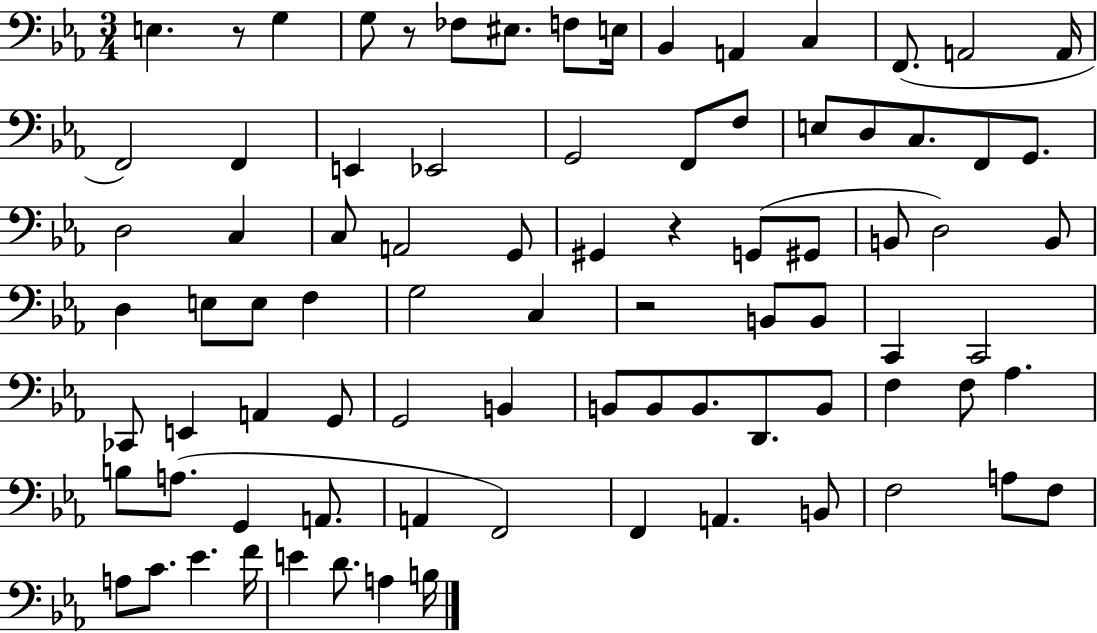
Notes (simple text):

E3/q. R/e G3/q G3/e R/e Fb3/e E#3/e. F3/e E3/s Bb2/q A2/q C3/q F2/e. A2/h A2/s F2/h F2/q E2/q Eb2/h G2/h F2/e F3/e E3/e D3/e C3/e. F2/e G2/e. D3/h C3/q C3/e A2/h G2/e G#2/q R/q G2/e G#2/e B2/e D3/h B2/e D3/q E3/e E3/e F3/q G3/h C3/q R/h B2/e B2/e C2/q C2/h Cb2/e E2/q A2/q G2/e G2/h B2/q B2/e B2/e B2/e. D2/e. B2/e F3/q F3/e Ab3/q. B3/e A3/e. G2/q A2/e. A2/q F2/h F2/q A2/q. B2/e F3/h A3/e F3/e A3/e C4/e. Eb4/q. F4/s E4/q D4/e. A3/q B3/s